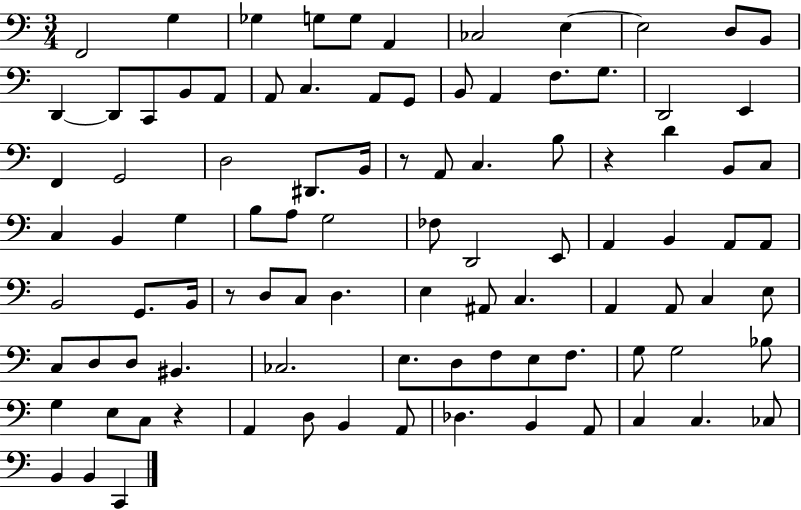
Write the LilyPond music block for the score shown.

{
  \clef bass
  \numericTimeSignature
  \time 3/4
  \key c \major
  f,2 g4 | ges4 g8 g8 a,4 | ces2 e4~ | e2 d8 b,8 | \break d,4~ d,8 c,8 b,8 a,8 | a,8 c4. a,8 g,8 | b,8 a,4 f8. g8. | d,2 e,4 | \break f,4 g,2 | d2 dis,8. b,16 | r8 a,8 c4. b8 | r4 d'4 b,8 c8 | \break c4 b,4 g4 | b8 a8 g2 | fes8 d,2 e,8 | a,4 b,4 a,8 a,8 | \break b,2 g,8. b,16 | r8 d8 c8 d4. | e4 ais,8 c4. | a,4 a,8 c4 e8 | \break c8 d8 d8 bis,4. | ces2. | e8. d8 f8 e8 f8. | g8 g2 bes8 | \break g4 e8 c8 r4 | a,4 d8 b,4 a,8 | des4. b,4 a,8 | c4 c4. ces8 | \break b,4 b,4 c,4 | \bar "|."
}